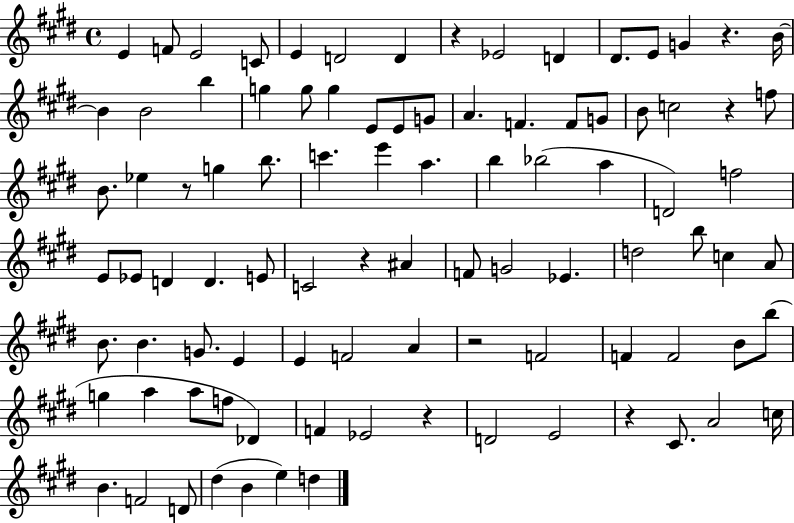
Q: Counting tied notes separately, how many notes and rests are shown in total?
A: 94